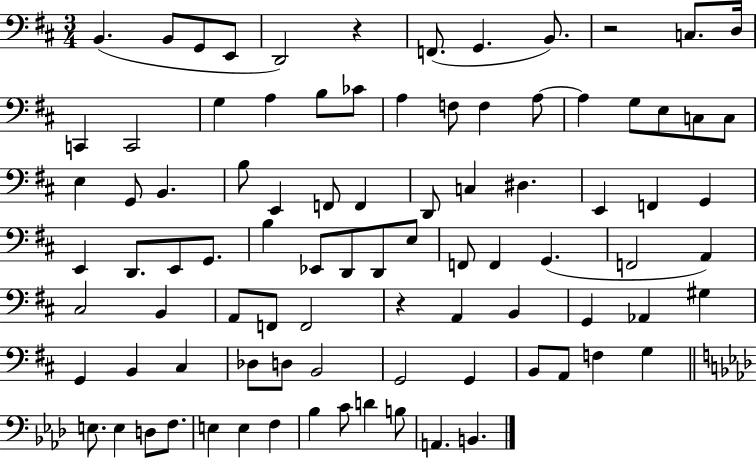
B2/q. B2/e G2/e E2/e D2/h R/q F2/e. G2/q. B2/e. R/h C3/e. D3/s C2/q C2/h G3/q A3/q B3/e Cb4/e A3/q F3/e F3/q A3/e A3/q G3/e E3/e C3/e C3/e E3/q G2/e B2/q. B3/e E2/q F2/e F2/q D2/e C3/q D#3/q. E2/q F2/q G2/q E2/q D2/e. E2/e G2/e. B3/q Eb2/e D2/e D2/e E3/e F2/e F2/q G2/q. F2/h A2/q C#3/h B2/q A2/e F2/e F2/h R/q A2/q B2/q G2/q Ab2/q G#3/q G2/q B2/q C#3/q Db3/e D3/e B2/h G2/h G2/q B2/e A2/e F3/q G3/q E3/e. E3/q D3/e F3/e. E3/q E3/q F3/q Bb3/q C4/e D4/q B3/e A2/q. B2/q.